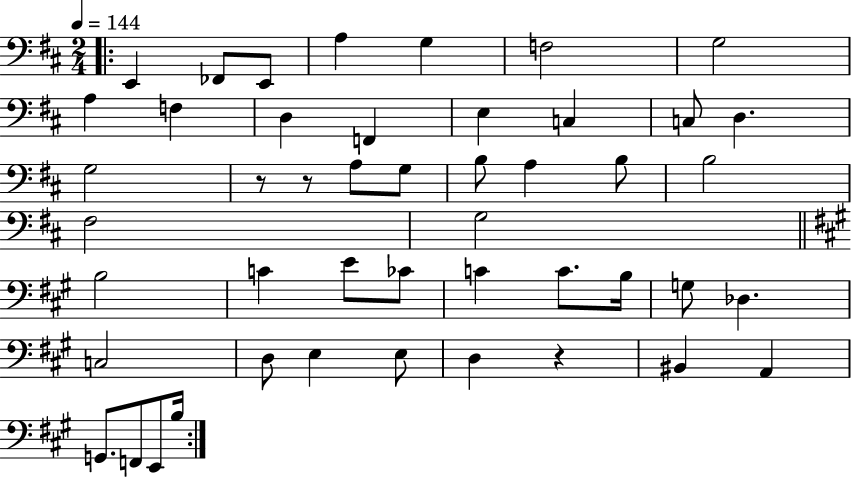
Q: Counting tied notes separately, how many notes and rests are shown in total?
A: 47